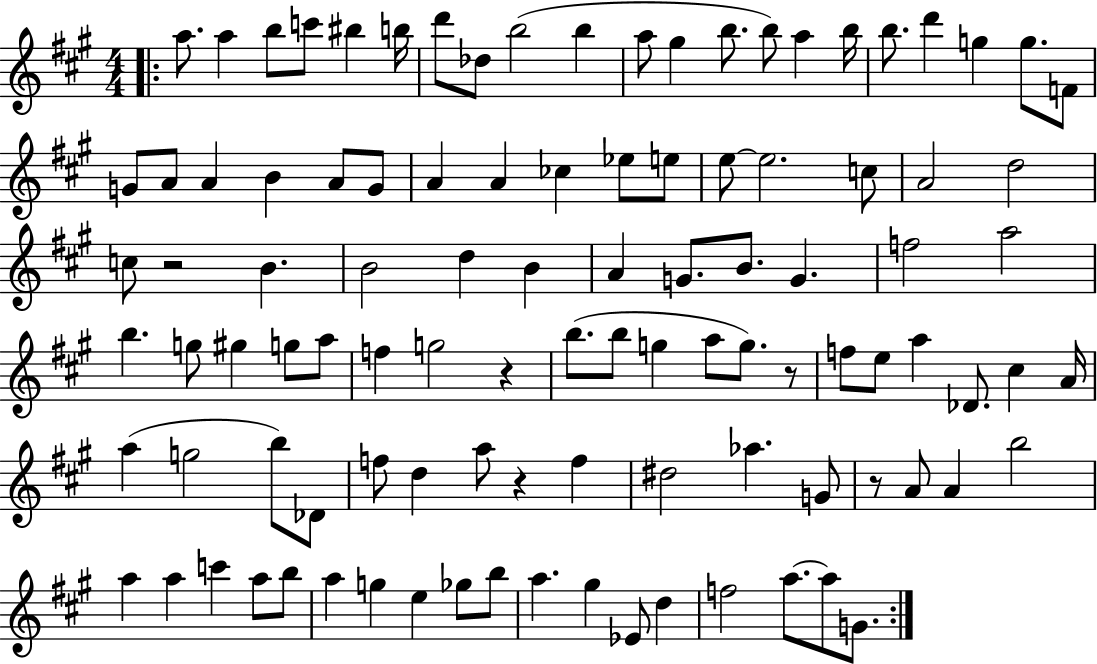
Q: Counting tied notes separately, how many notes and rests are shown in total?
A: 103